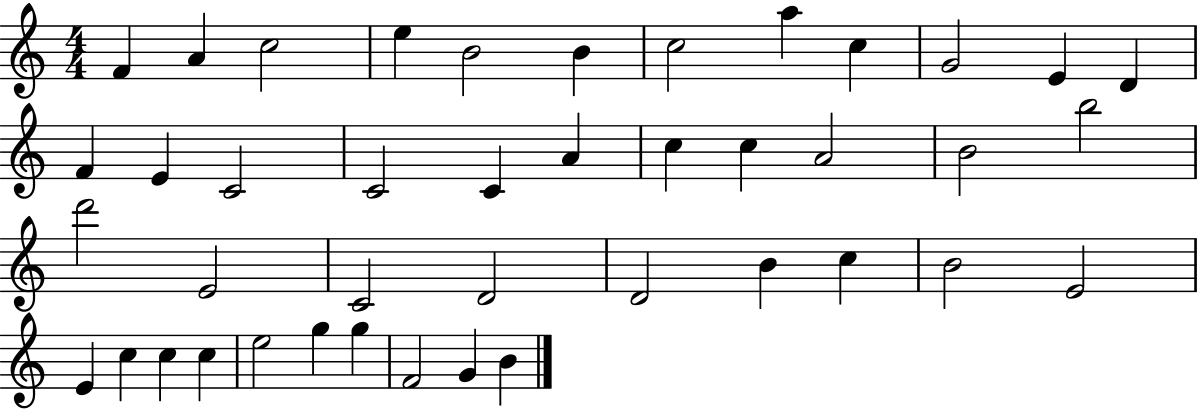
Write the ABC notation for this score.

X:1
T:
M:4/4
L:1/8
K:C
F2 A2 c4 | e2 B4 B2 | c4 a2 c2 | G4 E2 D2 |
F2 E2 C4 | C4 C2 A2 | c2 c2 A4 | B4 b4 |
d'4 E4 | C4 D4 | D4 B2 c2 | B4 E4 |
E2 c2 c2 c2 | e4 g2 g2 | F4 G2 B2 |]